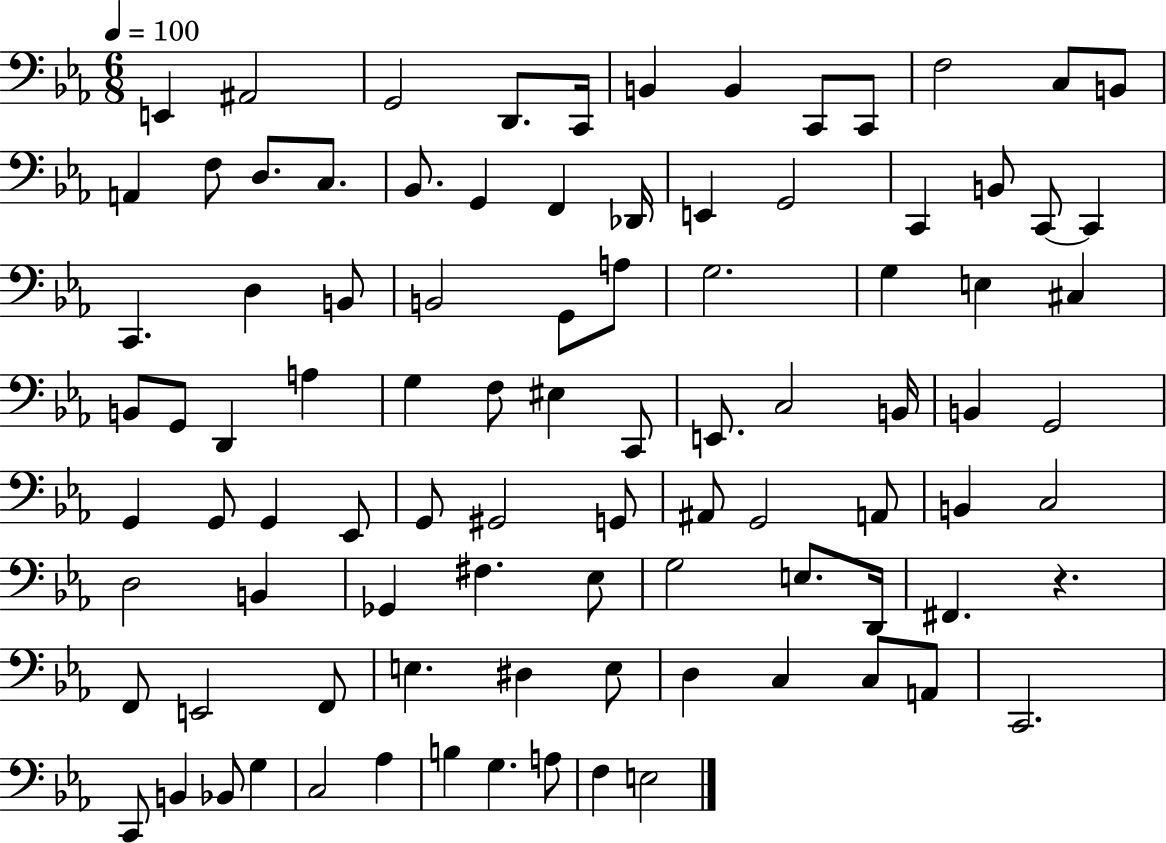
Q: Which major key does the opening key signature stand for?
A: Eb major